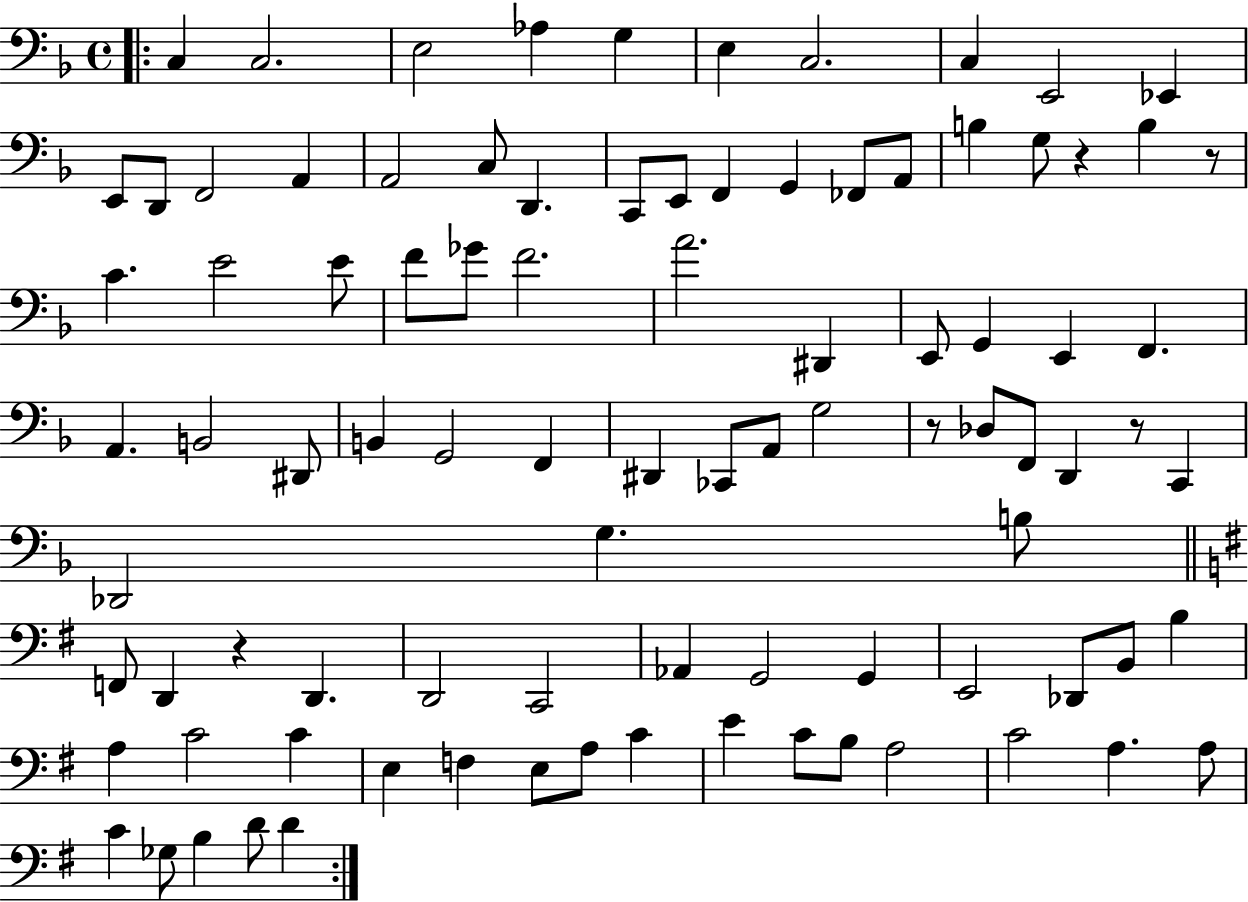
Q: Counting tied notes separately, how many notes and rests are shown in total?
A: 92